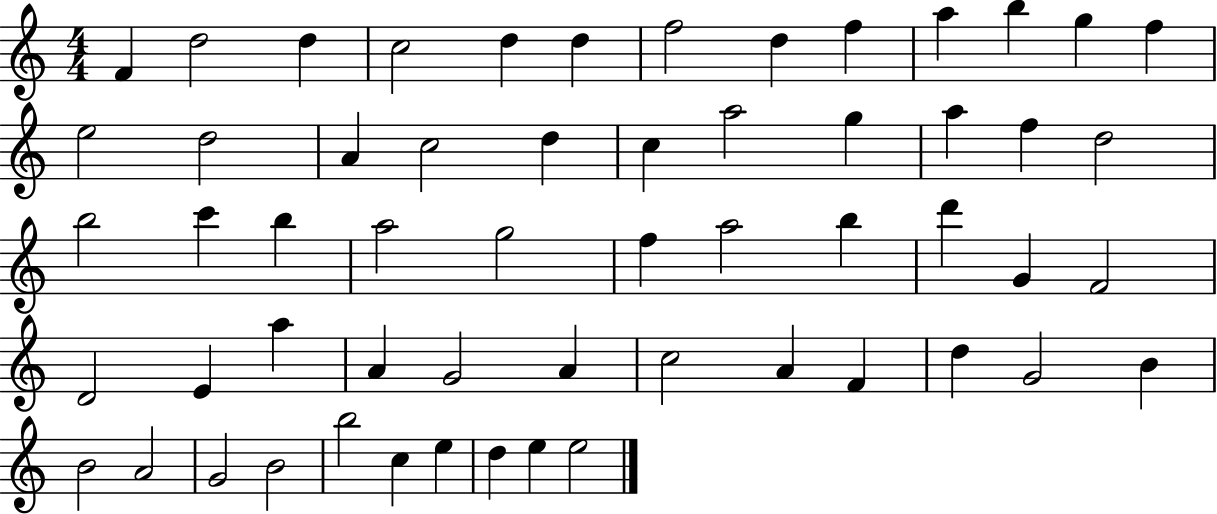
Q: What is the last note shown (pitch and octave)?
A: E5